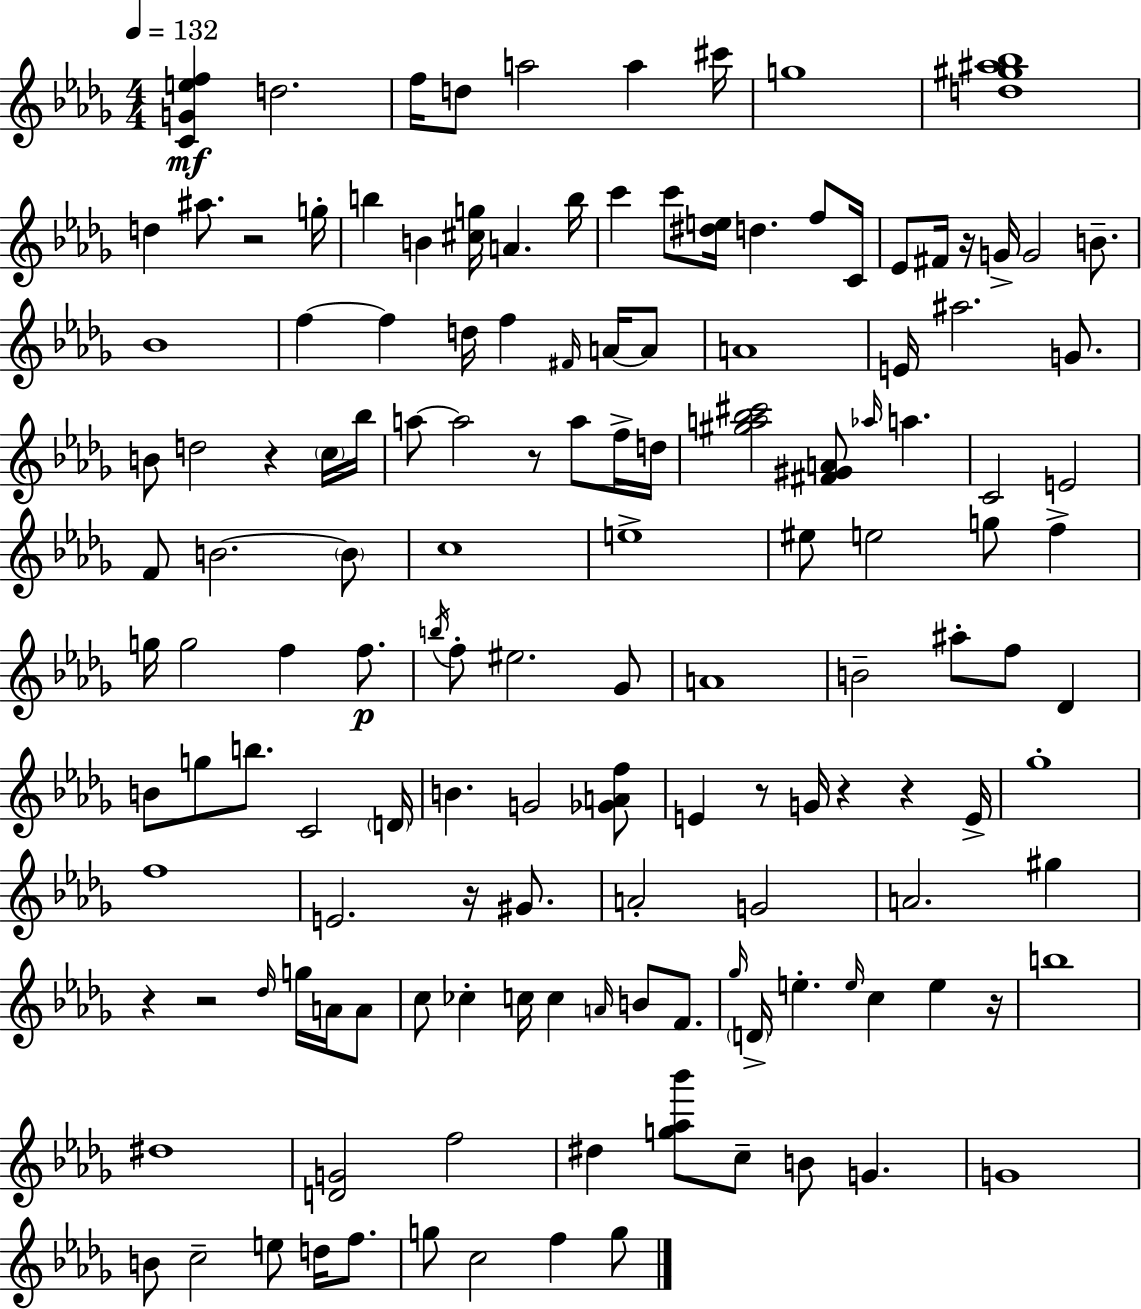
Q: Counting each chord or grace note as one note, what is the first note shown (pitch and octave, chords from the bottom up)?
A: [C4,G4,E5,F5]